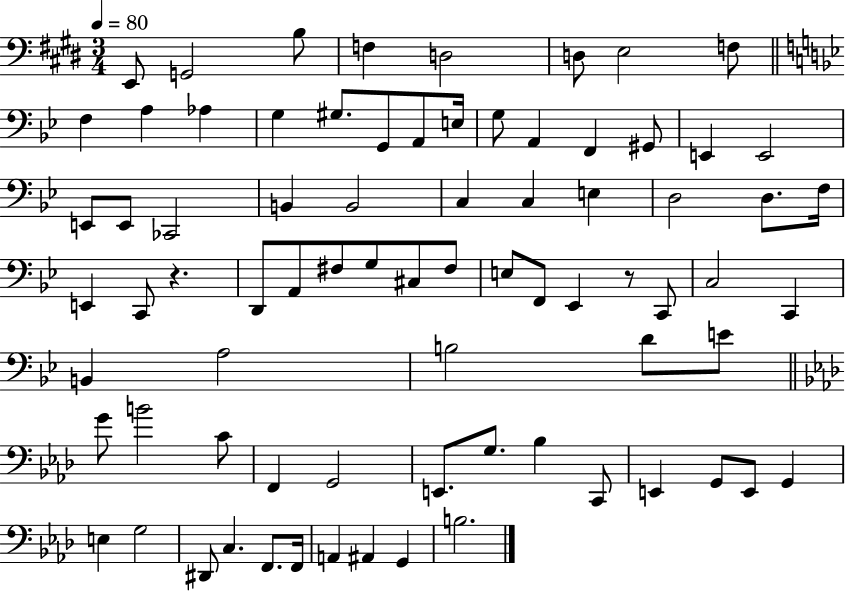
{
  \clef bass
  \numericTimeSignature
  \time 3/4
  \key e \major
  \tempo 4 = 80
  e,8 g,2 b8 | f4 d2 | d8 e2 f8 | \bar "||" \break \key g \minor f4 a4 aes4 | g4 gis8. g,8 a,8 e16 | g8 a,4 f,4 gis,8 | e,4 e,2 | \break e,8 e,8 ces,2 | b,4 b,2 | c4 c4 e4 | d2 d8. f16 | \break e,4 c,8 r4. | d,8 a,8 fis8 g8 cis8 fis8 | e8 f,8 ees,4 r8 c,8 | c2 c,4 | \break b,4 a2 | b2 d'8 e'8 | \bar "||" \break \key aes \major g'8 b'2 c'8 | f,4 g,2 | e,8. g8. bes4 c,8 | e,4 g,8 e,8 g,4 | \break e4 g2 | dis,8 c4. f,8. f,16 | a,4 ais,4 g,4 | b2. | \break \bar "|."
}